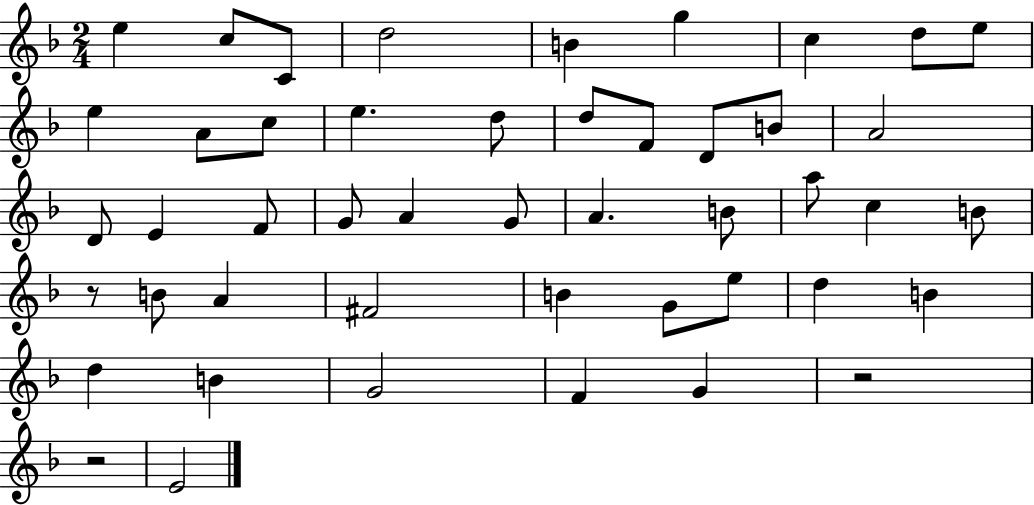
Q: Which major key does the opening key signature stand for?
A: F major